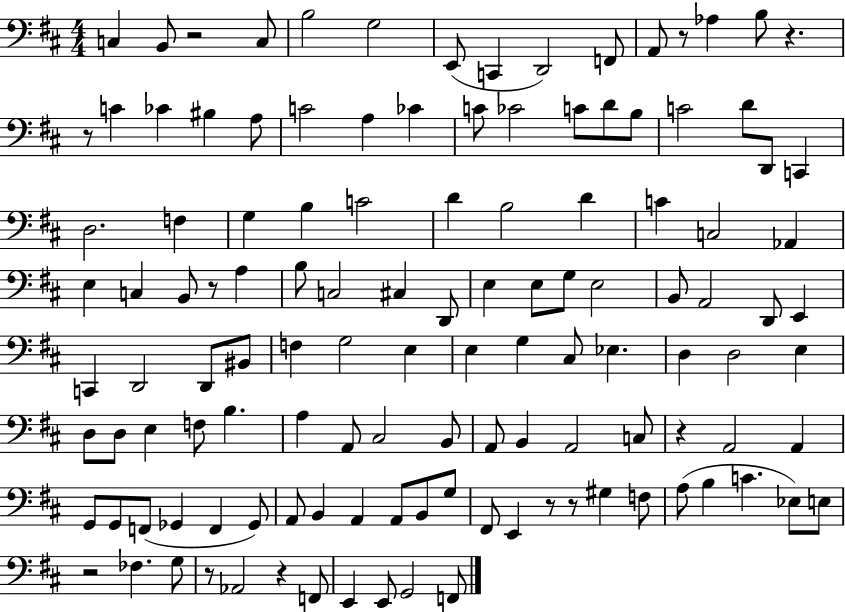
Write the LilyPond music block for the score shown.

{
  \clef bass
  \numericTimeSignature
  \time 4/4
  \key d \major
  c4 b,8 r2 c8 | b2 g2 | e,8( c,4 d,2) f,8 | a,8 r8 aes4 b8 r4. | \break r8 c'4 ces'4 bis4 a8 | c'2 a4 ces'4 | c'8 ces'2 c'8 d'8 b8 | c'2 d'8 d,8 c,4 | \break d2. f4 | g4 b4 c'2 | d'4 b2 d'4 | c'4 c2 aes,4 | \break e4 c4 b,8 r8 a4 | b8 c2 cis4 d,8 | e4 e8 g8 e2 | b,8 a,2 d,8 e,4 | \break c,4 d,2 d,8 bis,8 | f4 g2 e4 | e4 g4 cis8 ees4. | d4 d2 e4 | \break d8 d8 e4 f8 b4. | a4 a,8 cis2 b,8 | a,8 b,4 a,2 c8 | r4 a,2 a,4 | \break g,8 g,8 f,8( ges,4 f,4 ges,8) | a,8 b,4 a,4 a,8 b,8 g8 | fis,8 e,4 r8 r8 gis4 f8 | a8( b4 c'4. ees8) e8 | \break r2 fes4. g8 | r8 aes,2 r4 f,8 | e,4 e,8 g,2 f,8 | \bar "|."
}